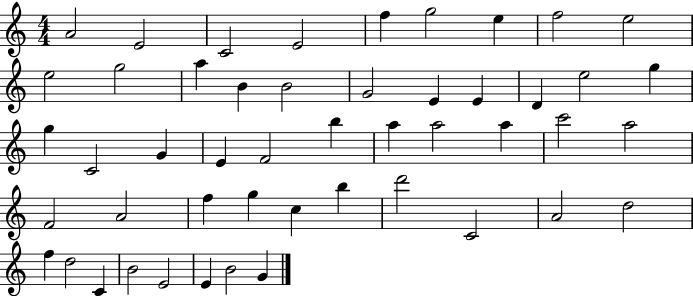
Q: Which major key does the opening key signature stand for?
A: C major